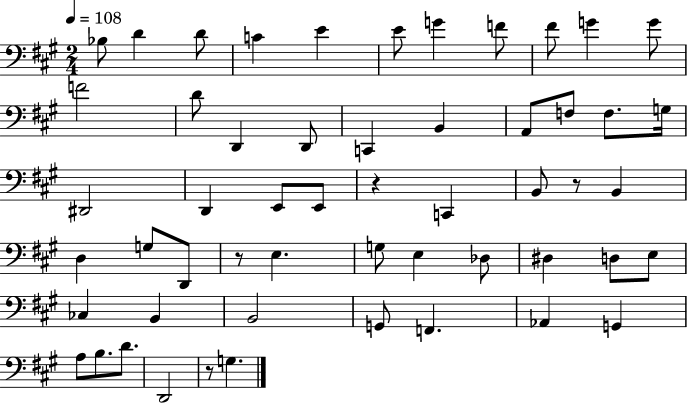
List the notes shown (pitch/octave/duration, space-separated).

Bb3/e D4/q D4/e C4/q E4/q E4/e G4/q F4/e F#4/e G4/q G4/e F4/h D4/e D2/q D2/e C2/q B2/q A2/e F3/e F3/e. G3/s D#2/h D2/q E2/e E2/e R/q C2/q B2/e R/e B2/q D3/q G3/e D2/e R/e E3/q. G3/e E3/q Db3/e D#3/q D3/e E3/e Cb3/q B2/q B2/h G2/e F2/q. Ab2/q G2/q A3/e B3/e. D4/e. D2/h R/e G3/q.